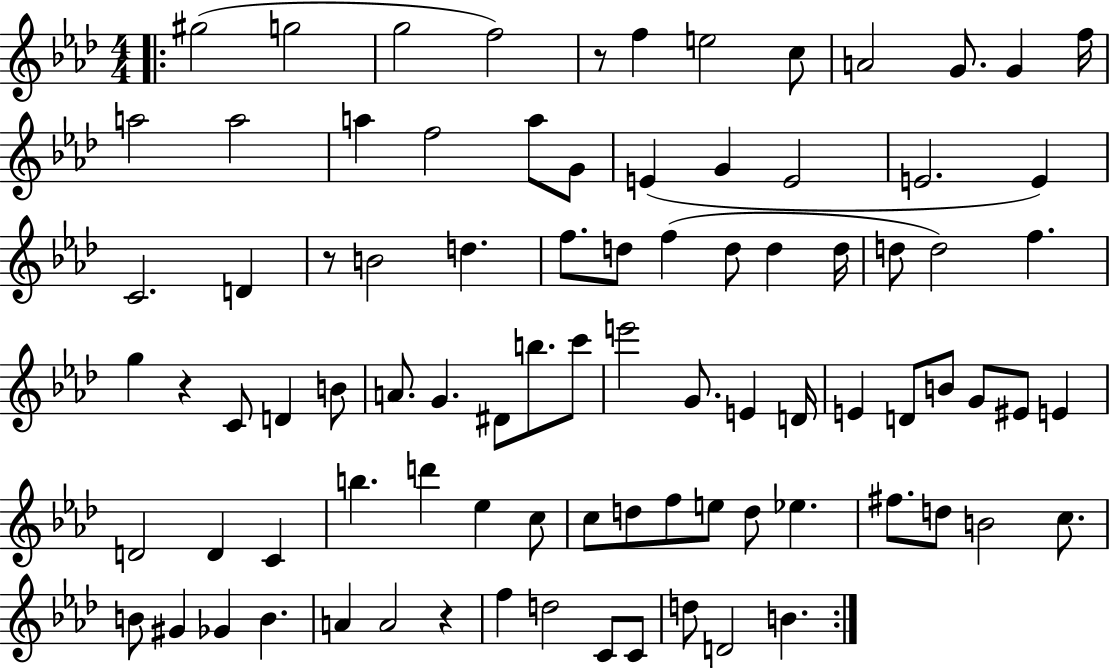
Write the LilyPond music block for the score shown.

{
  \clef treble
  \numericTimeSignature
  \time 4/4
  \key aes \major
  \repeat volta 2 { \bar ".|:" gis''2( g''2 | g''2 f''2) | r8 f''4 e''2 c''8 | a'2 g'8. g'4 f''16 | \break a''2 a''2 | a''4 f''2 a''8 g'8 | e'4( g'4 e'2 | e'2. e'4) | \break c'2. d'4 | r8 b'2 d''4. | f''8. d''8 f''4( d''8 d''4 d''16 | d''8 d''2) f''4. | \break g''4 r4 c'8 d'4 b'8 | a'8. g'4. dis'8 b''8. c'''8 | e'''2 g'8. e'4 d'16 | e'4 d'8 b'8 g'8 eis'8 e'4 | \break d'2 d'4 c'4 | b''4. d'''4 ees''4 c''8 | c''8 d''8 f''8 e''8 d''8 ees''4. | fis''8. d''8 b'2 c''8. | \break b'8 gis'4 ges'4 b'4. | a'4 a'2 r4 | f''4 d''2 c'8 c'8 | d''8 d'2 b'4. | \break }
}